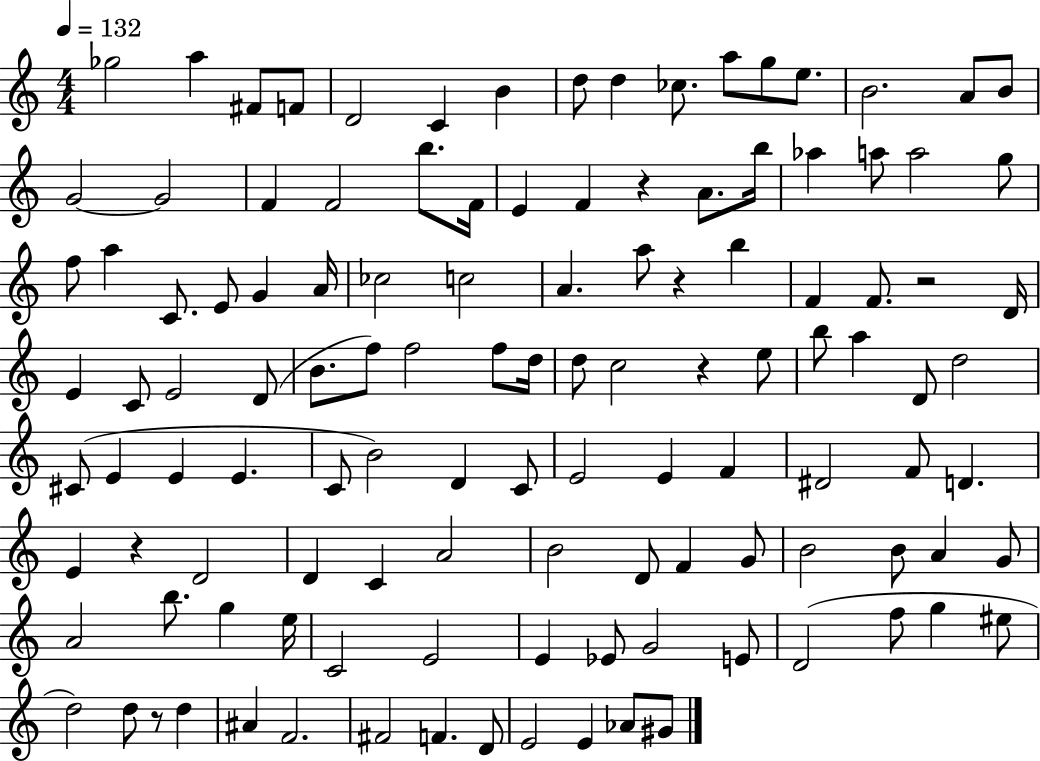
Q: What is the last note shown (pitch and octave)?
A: G#4